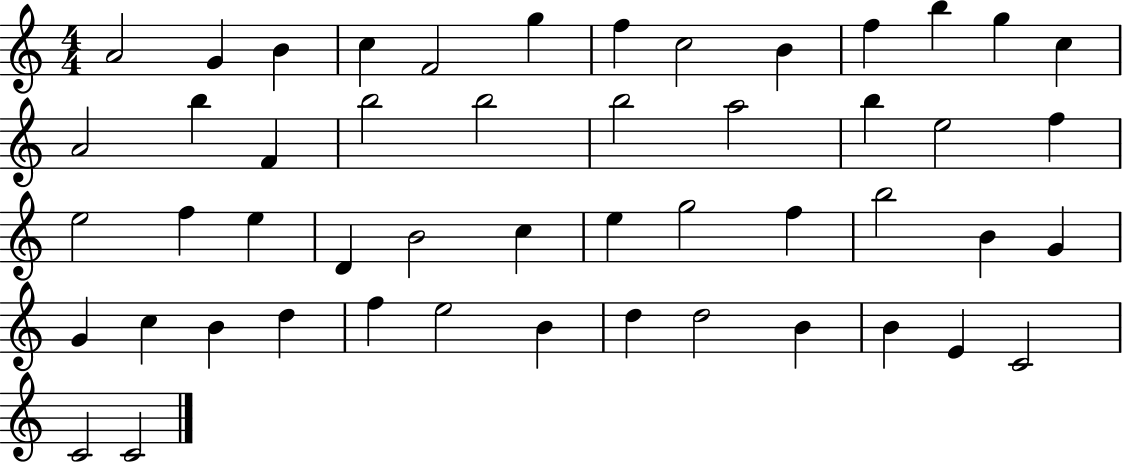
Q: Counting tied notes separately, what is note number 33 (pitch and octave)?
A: B5